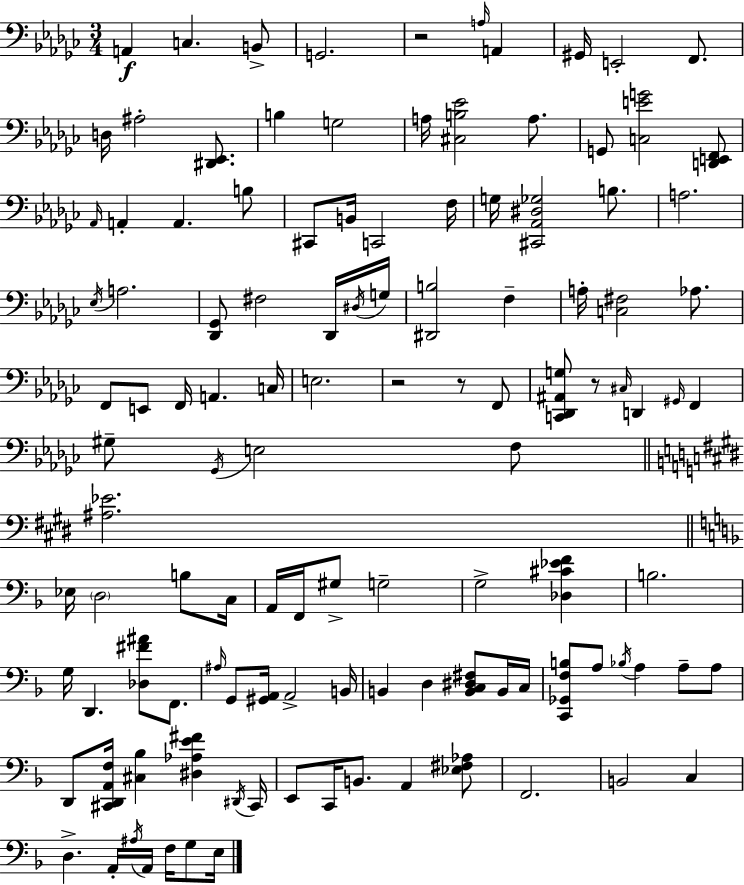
A2/q C3/q. B2/e G2/h. R/h {A3/s} A2/q G#2/s E2/h F2/e. D3/s A#3/h [D#2,Eb2]/e. B3/q G3/h A3/s [C#3,B3,Eb4]/h A3/e. G2/e [C3,E4,G4]/h [D2,E2,F2]/e {Ab2/s} A2/q A2/q. B3/e C#2/e B2/s C2/h F3/s G3/s [C#2,Ab2,D#3,Gb3]/h B3/e. A3/h. {Eb3/s} A3/h. [Db2,Gb2]/e F#3/h Db2/s {D#3/s} G3/s [D#2,B3]/h F3/q A3/s [C3,F#3]/h Ab3/e. F2/e E2/e F2/s A2/q. C3/s E3/h. R/h R/e F2/e [C2,Db2,A#2,G3]/e R/e {C#3/s} D2/q {G#2/s} F2/q G#3/e {Gb2/s} E3/h F3/e [A#3,Eb4]/h. Eb3/s D3/h B3/e C3/s A2/s F2/s G#3/e G3/h G3/h [Db3,C#4,Eb4,F4]/q B3/h. G3/s D2/q. [Db3,F#4,A#4]/e F2/e. {A#3/s} G2/e [G#2,A2]/s A2/h B2/s B2/q D3/q [B2,C3,D#3,F#3]/e B2/s C3/s [C2,Gb2,F3,B3]/e A3/e {Bb3/s} A3/q A3/e A3/e D2/e [C#2,D2,A2,F3]/s [C#3,Bb3]/q [D#3,Ab3,E4,F#4]/q {D#2/s} C#2/s E2/e C2/s B2/e. A2/q [Eb3,F#3,Ab3]/e F2/h. B2/h C3/q D3/q. A2/s {A#3/s} A2/s F3/s G3/e E3/s